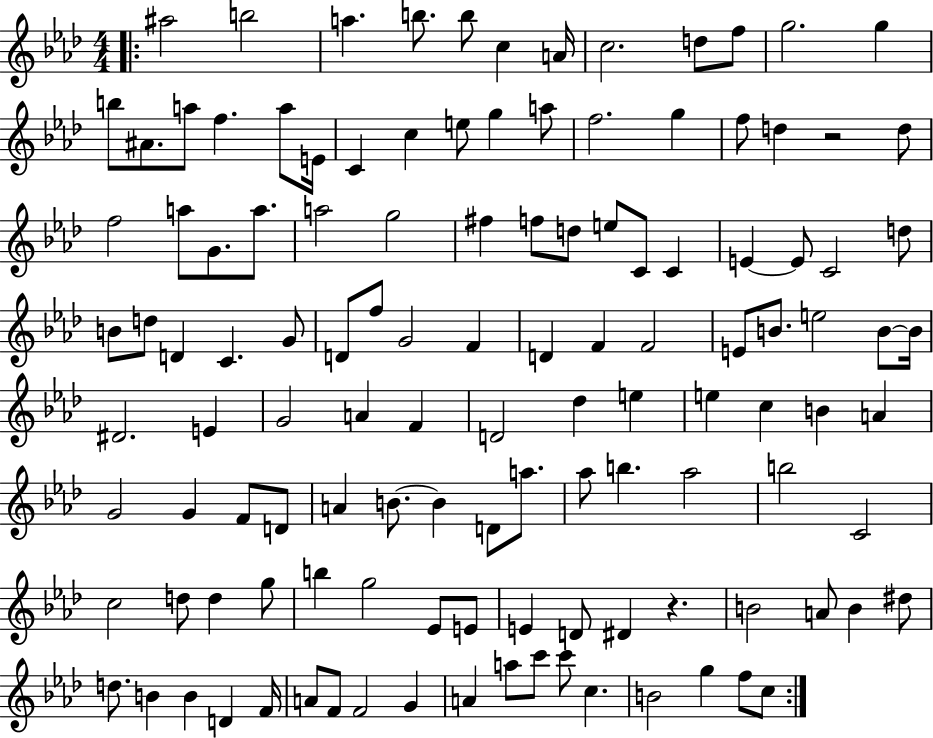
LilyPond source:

{
  \clef treble
  \numericTimeSignature
  \time 4/4
  \key aes \major
  \repeat volta 2 { \bar ".|:" ais''2 b''2 | a''4. b''8. b''8 c''4 a'16 | c''2. d''8 f''8 | g''2. g''4 | \break b''8 ais'8. a''8 f''4. a''8 e'16 | c'4 c''4 e''8 g''4 a''8 | f''2. g''4 | f''8 d''4 r2 d''8 | \break f''2 a''8 g'8. a''8. | a''2 g''2 | fis''4 f''8 d''8 e''8 c'8 c'4 | e'4~ e'8 c'2 d''8 | \break b'8 d''8 d'4 c'4. g'8 | d'8 f''8 g'2 f'4 | d'4 f'4 f'2 | e'8 b'8. e''2 b'8~ b'16 | \break dis'2. e'4 | g'2 a'4 f'4 | d'2 des''4 e''4 | e''4 c''4 b'4 a'4 | \break g'2 g'4 f'8 d'8 | a'4 b'8.~ b'4 d'8 a''8. | aes''8 b''4. aes''2 | b''2 c'2 | \break c''2 d''8 d''4 g''8 | b''4 g''2 ees'8 e'8 | e'4 d'8 dis'4 r4. | b'2 a'8 b'4 dis''8 | \break d''8. b'4 b'4 d'4 f'16 | a'8 f'8 f'2 g'4 | a'4 a''8 c'''8 c'''8 c''4. | b'2 g''4 f''8 c''8 | \break }
}